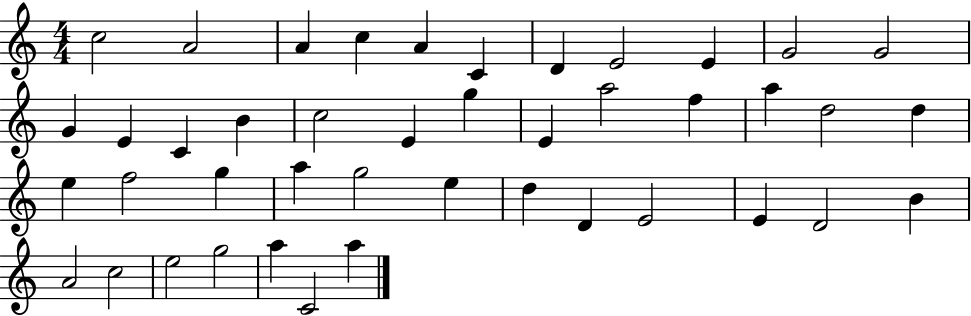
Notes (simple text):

C5/h A4/h A4/q C5/q A4/q C4/q D4/q E4/h E4/q G4/h G4/h G4/q E4/q C4/q B4/q C5/h E4/q G5/q E4/q A5/h F5/q A5/q D5/h D5/q E5/q F5/h G5/q A5/q G5/h E5/q D5/q D4/q E4/h E4/q D4/h B4/q A4/h C5/h E5/h G5/h A5/q C4/h A5/q